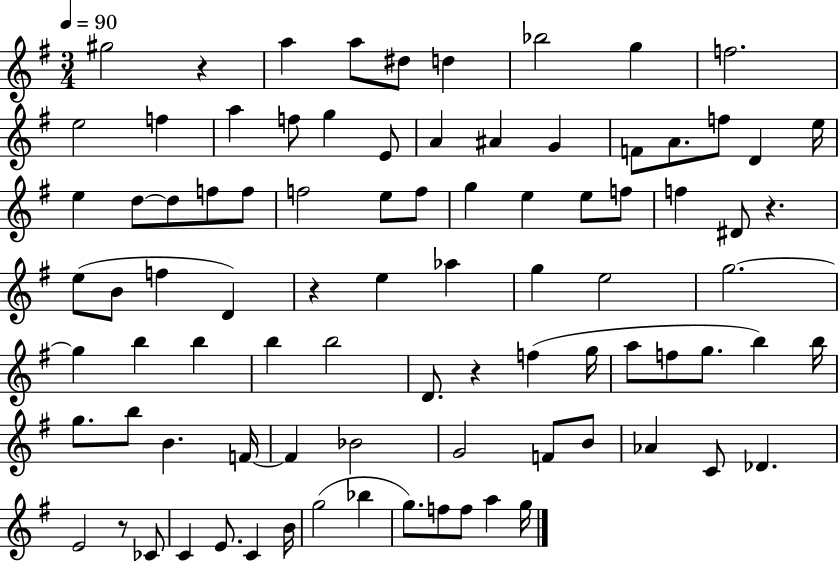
X:1
T:
M:3/4
L:1/8
Q:1/4=90
K:G
^g4 z2 | a2 a ^d =d2 | _b4 g2 | =f6 |
e4 =f2 | a2 =f g2 E | A2 ^A2 G2 | =F A3/2 =f D2 e/2 |
e2 d- d =f =f | =f4 e =f | g2 e2 e =f | =f2 ^D z3 |
(e B =f2 D2) | z2 e2 _a2 | g2 e4 | g6- |
g2 b2 b2 | b2 b4 | D3/2 z2 (=f2 g/2 | a =f g3/2 b2) b/2 |
g3/2 b B3 =F/2- | =F2 _B4 | G4 =F B | _A2 C _D3 |
E4 z _C | C2 E3/2 C2 B/2 | (g4 _b2 | g3/2) =f =f a2 g/2 |]